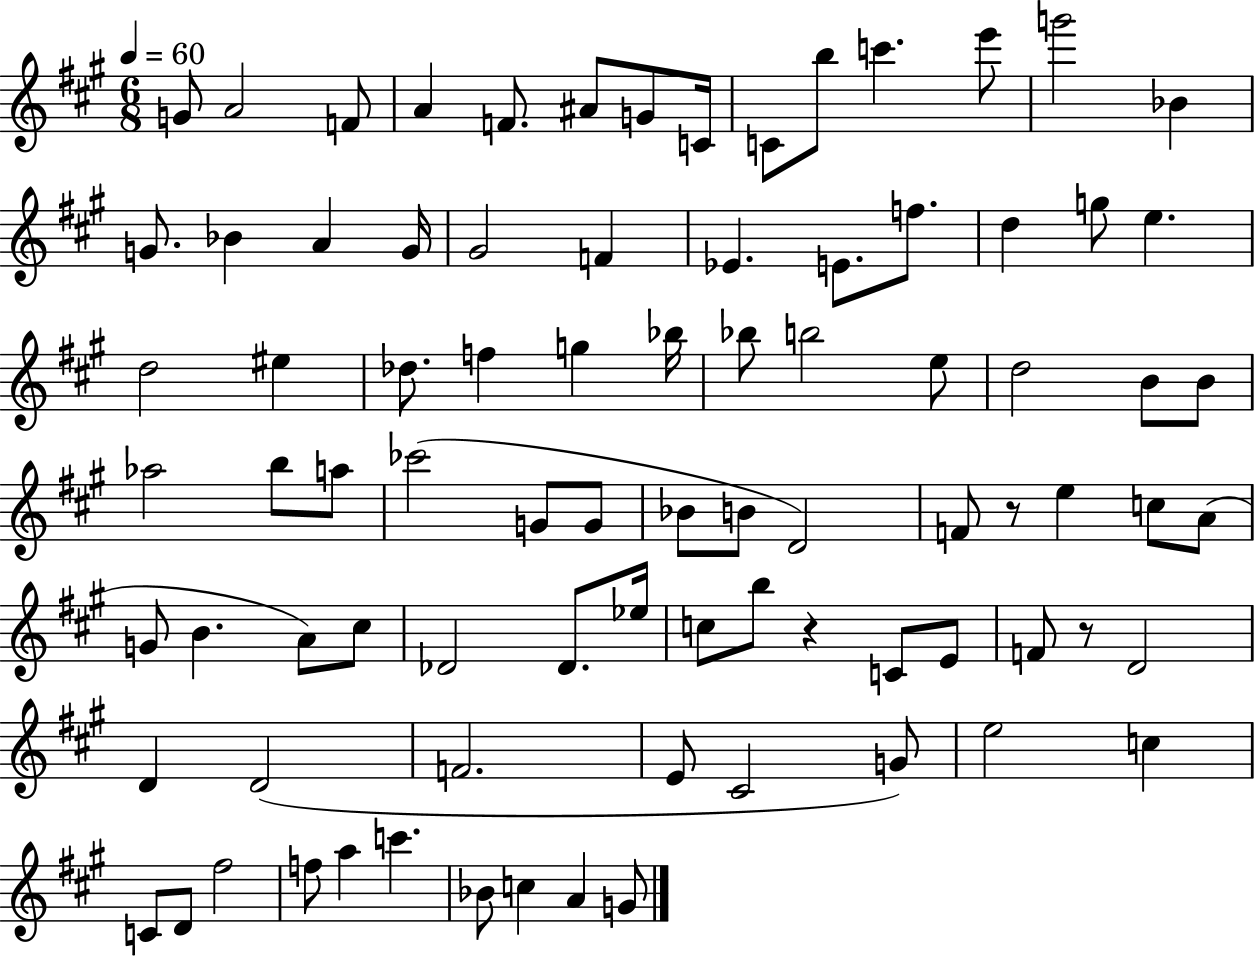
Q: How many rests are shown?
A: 3